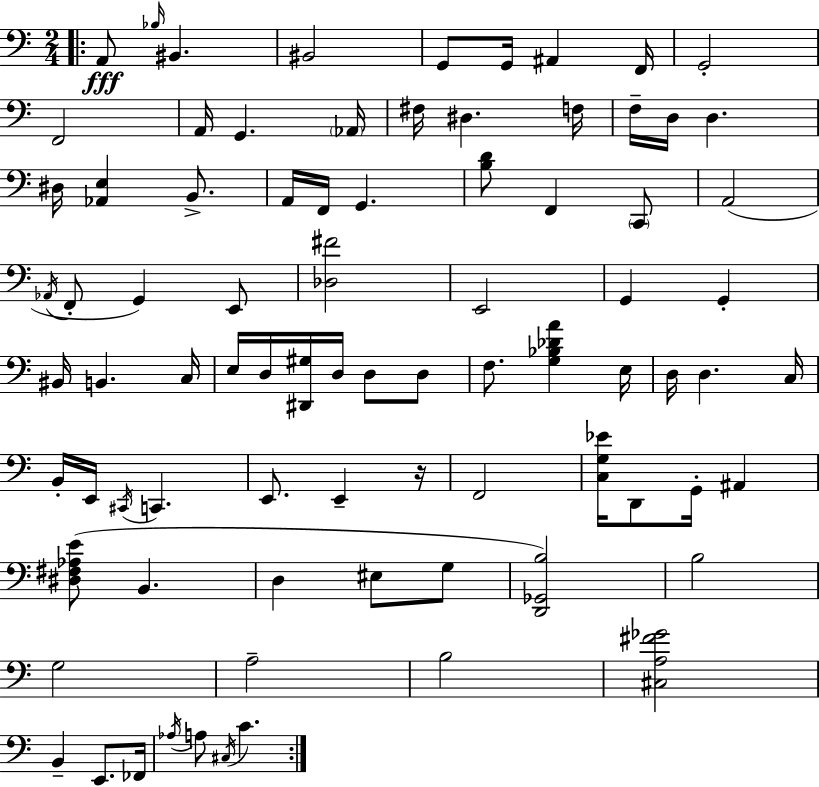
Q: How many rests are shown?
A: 1